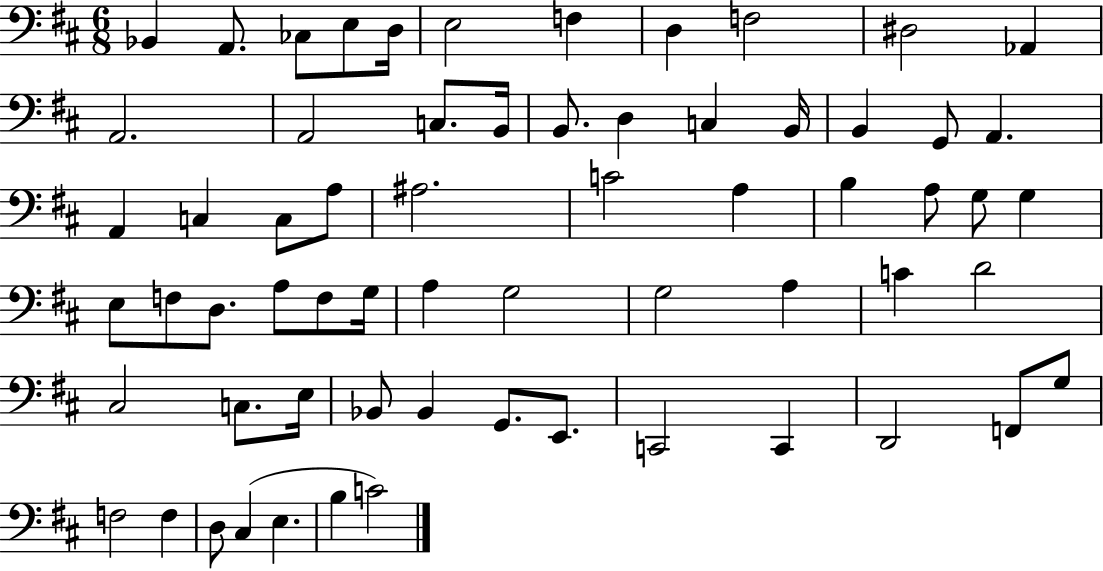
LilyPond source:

{
  \clef bass
  \numericTimeSignature
  \time 6/8
  \key d \major
  bes,4 a,8. ces8 e8 d16 | e2 f4 | d4 f2 | dis2 aes,4 | \break a,2. | a,2 c8. b,16 | b,8. d4 c4 b,16 | b,4 g,8 a,4. | \break a,4 c4 c8 a8 | ais2. | c'2 a4 | b4 a8 g8 g4 | \break e8 f8 d8. a8 f8 g16 | a4 g2 | g2 a4 | c'4 d'2 | \break cis2 c8. e16 | bes,8 bes,4 g,8. e,8. | c,2 c,4 | d,2 f,8 g8 | \break f2 f4 | d8 cis4( e4. | b4 c'2) | \bar "|."
}